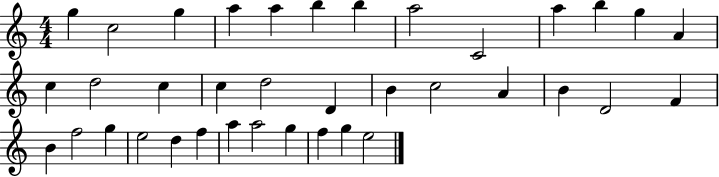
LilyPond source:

{
  \clef treble
  \numericTimeSignature
  \time 4/4
  \key c \major
  g''4 c''2 g''4 | a''4 a''4 b''4 b''4 | a''2 c'2 | a''4 b''4 g''4 a'4 | \break c''4 d''2 c''4 | c''4 d''2 d'4 | b'4 c''2 a'4 | b'4 d'2 f'4 | \break b'4 f''2 g''4 | e''2 d''4 f''4 | a''4 a''2 g''4 | f''4 g''4 e''2 | \break \bar "|."
}